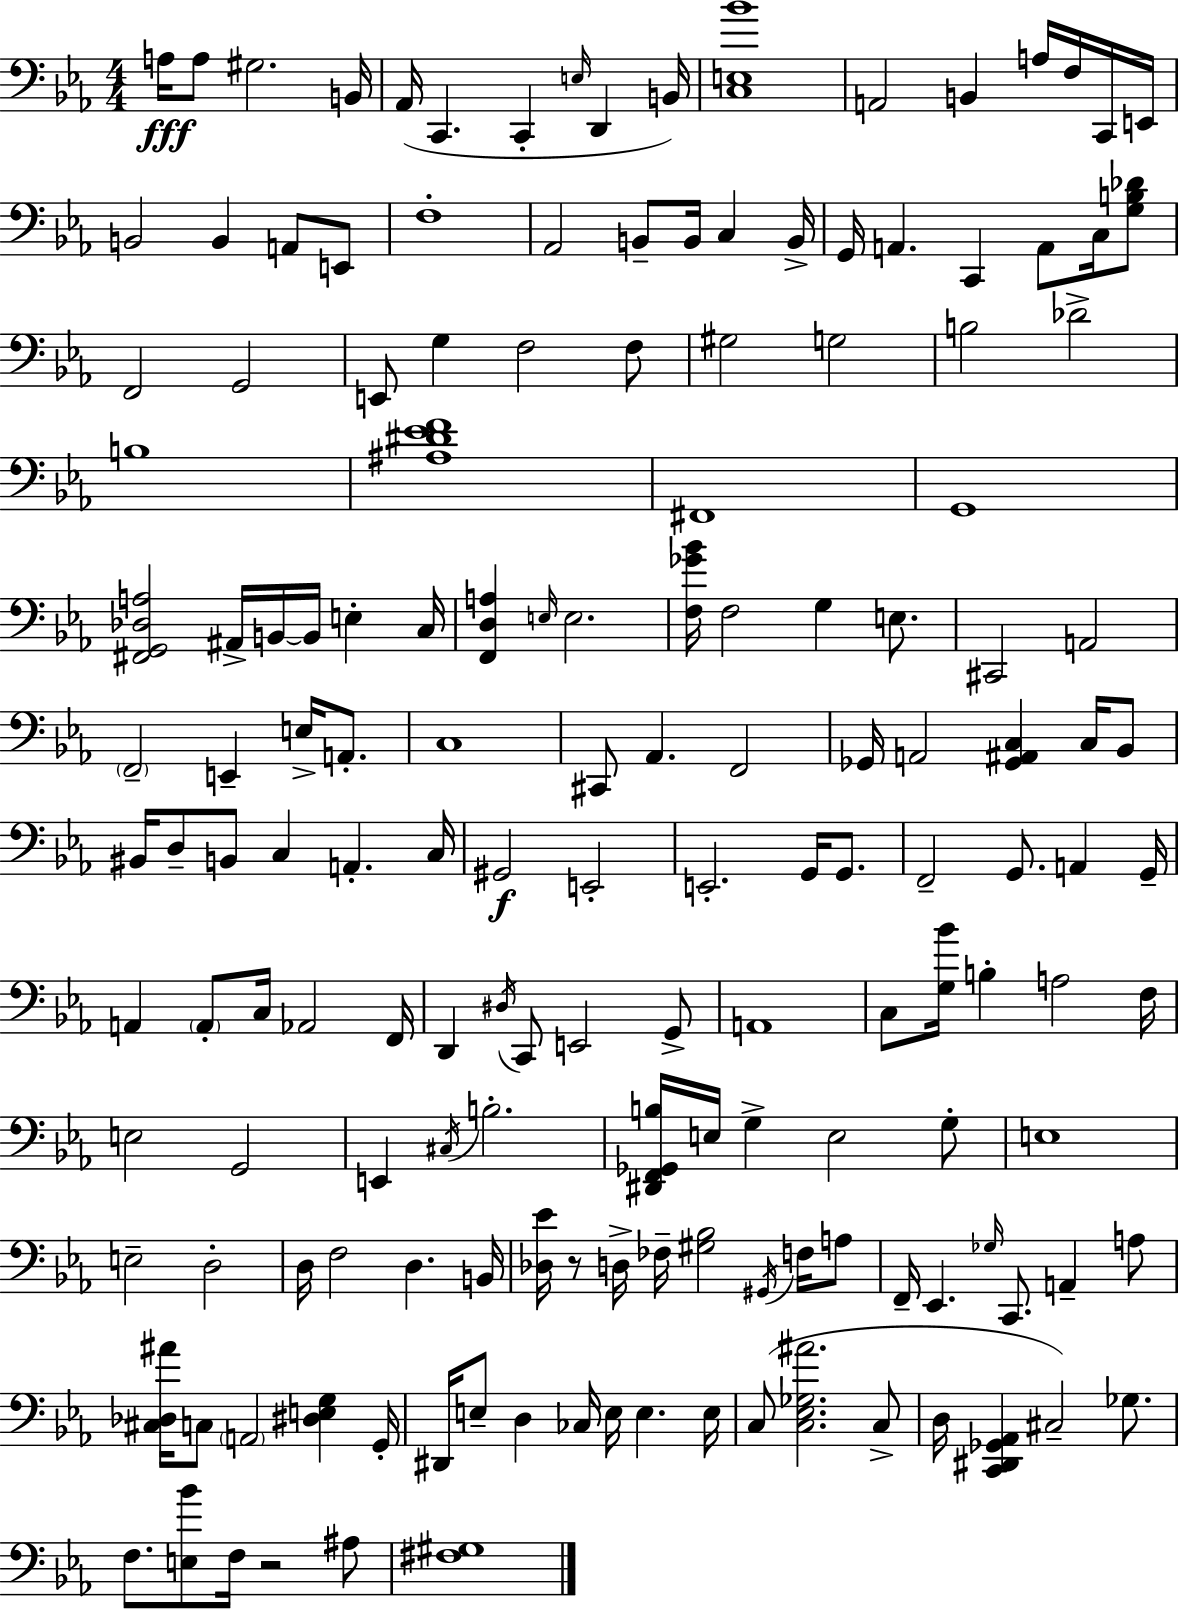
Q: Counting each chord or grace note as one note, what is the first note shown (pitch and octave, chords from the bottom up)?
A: A3